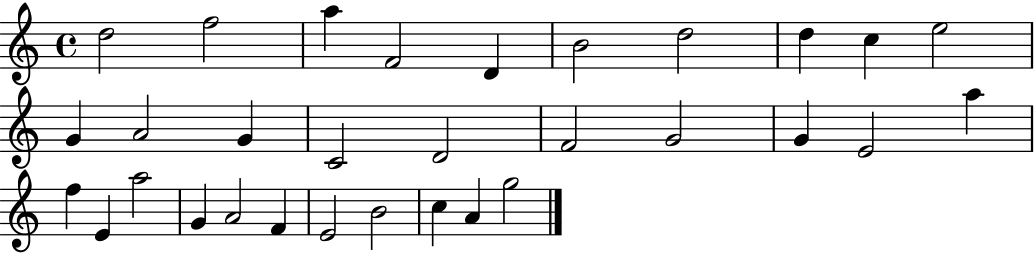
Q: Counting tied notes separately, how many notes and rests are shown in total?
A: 31